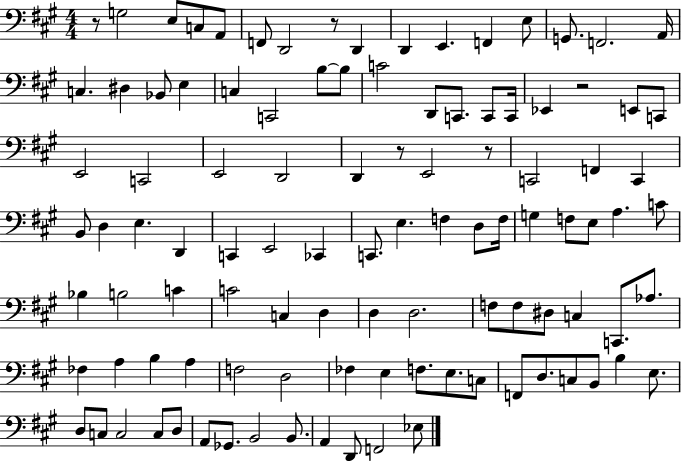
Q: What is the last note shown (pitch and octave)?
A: Eb3